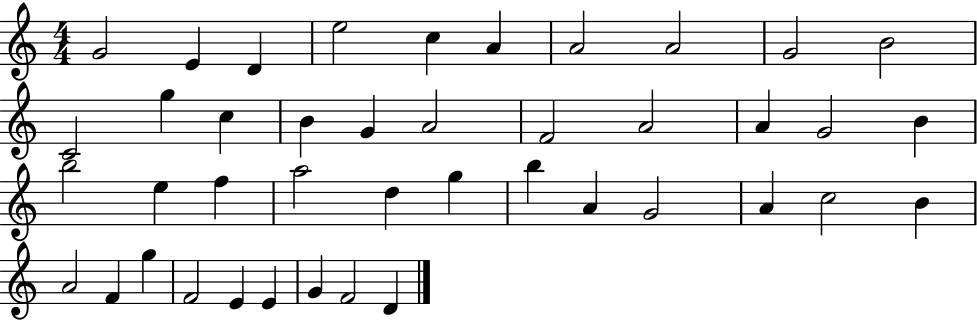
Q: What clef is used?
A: treble